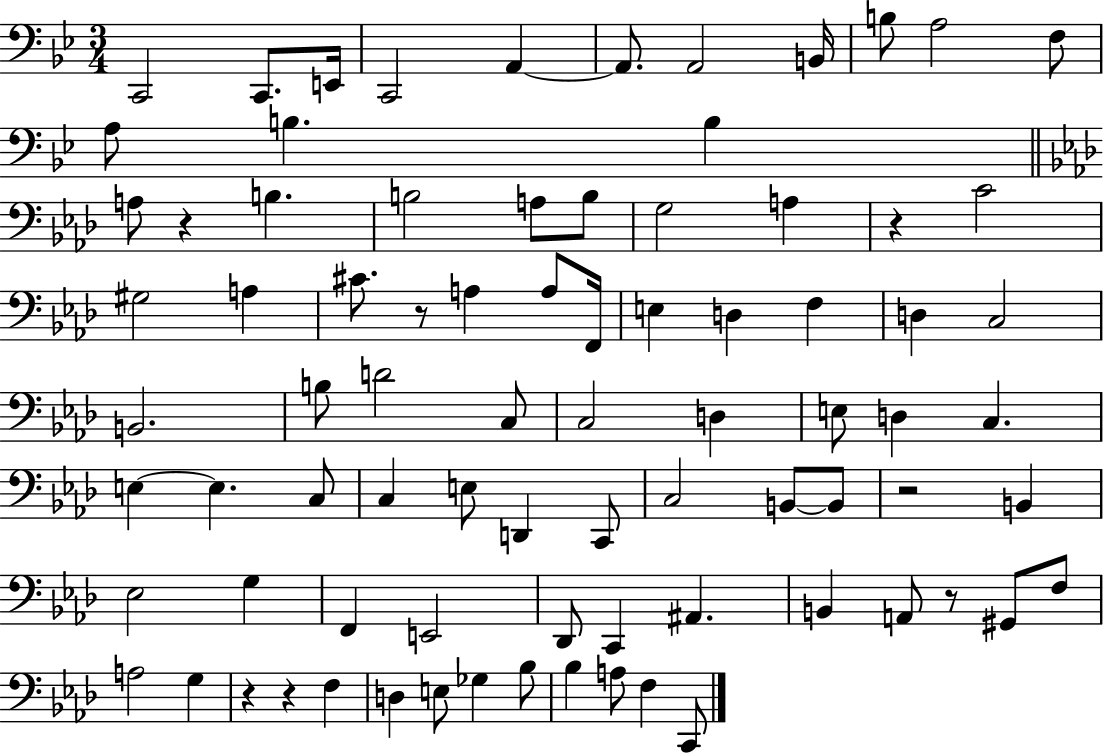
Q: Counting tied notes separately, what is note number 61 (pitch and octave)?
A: B2